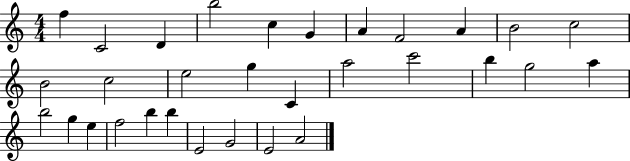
{
  \clef treble
  \numericTimeSignature
  \time 4/4
  \key c \major
  f''4 c'2 d'4 | b''2 c''4 g'4 | a'4 f'2 a'4 | b'2 c''2 | \break b'2 c''2 | e''2 g''4 c'4 | a''2 c'''2 | b''4 g''2 a''4 | \break b''2 g''4 e''4 | f''2 b''4 b''4 | e'2 g'2 | e'2 a'2 | \break \bar "|."
}